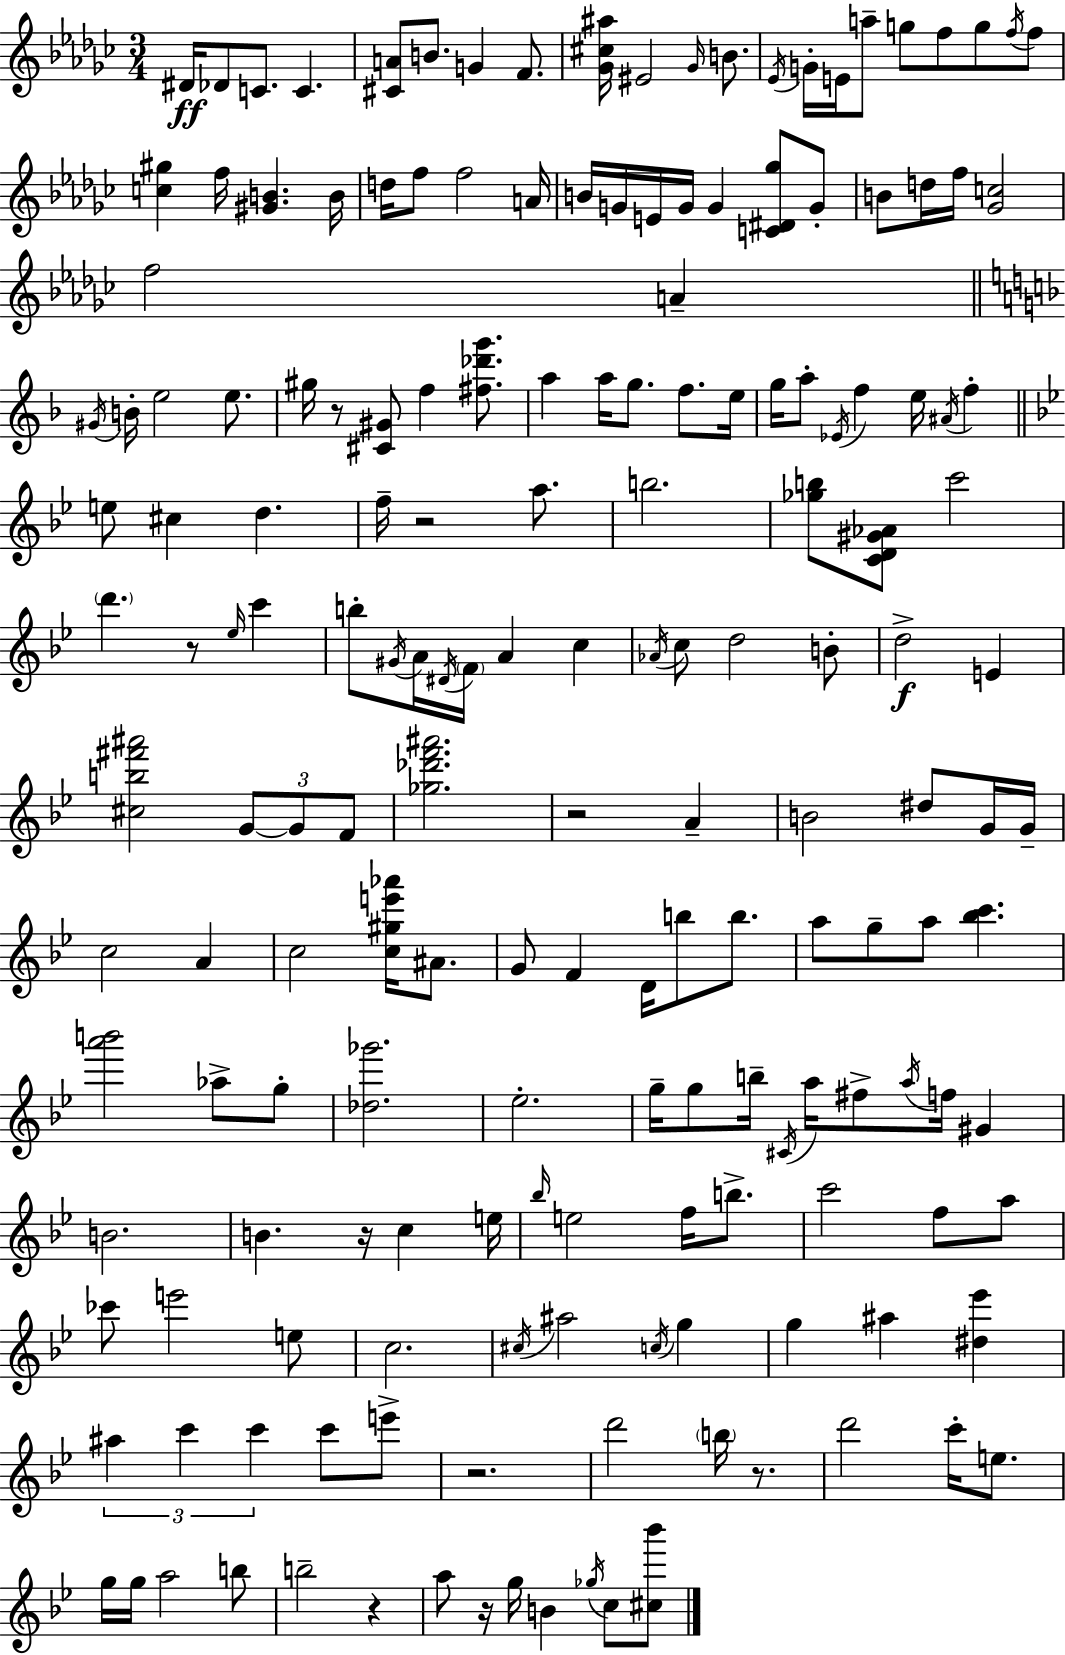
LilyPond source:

{
  \clef treble
  \numericTimeSignature
  \time 3/4
  \key ees \minor
  dis'16\ff des'8 c'8. c'4. | <cis' a'>8 b'8. g'4 f'8. | <ges' cis'' ais''>16 eis'2 \grace { ges'16 } b'8. | \acciaccatura { ees'16 } g'16-. e'16 a''8-- g''8 f''8 g''8 \acciaccatura { f''16 } f''8 | \break <c'' gis''>4 f''16 <gis' b'>4. b'16 | d''16 f''8 f''2 a'16 | b'16 g'16 e'16 g'16 g'4 <c' dis' ges''>8 g'8-. | b'8 d''16 f''16 <ges' c''>2 | \break f''2 a'4-- | \bar "||" \break \key f \major \acciaccatura { gis'16 } b'16-. e''2 e''8. | gis''16 r8 <cis' gis'>8 f''4 <fis'' des''' g'''>8. | a''4 a''16 g''8. f''8. e''16 | g''16 a''8-. \acciaccatura { ees'16 } f''4 e''16 \acciaccatura { ais'16 } f''4-. | \break \bar "||" \break \key bes \major e''8 cis''4 d''4. | f''16-- r2 a''8. | b''2. | <ges'' b''>8 <c' d' gis' aes'>8 c'''2 | \break \parenthesize d'''4. r8 \grace { ees''16 } c'''4 | b''8-. \acciaccatura { gis'16 } a'16 \acciaccatura { dis'16 } \parenthesize f'16 a'4 c''4 | \acciaccatura { aes'16 } c''8 d''2 b'8-. | d''2->\f e'4 | \break <cis'' b'' fis''' ais'''>2 \tuplet 3/2 { g'8~ g'8 f'8 } | <ges'' des''' f''' ais'''>2. | r2 a'4-- | b'2 dis''8 g'16 g'16-- | \break c''2 a'4 | c''2 <c'' gis'' e''' aes'''>16 ais'8. | g'8 f'4 d'16 b''8 b''8. | a''8 g''8-- a''8 <bes'' c'''>4. | \break <a''' b'''>2 aes''8-> g''8-. | <des'' ges'''>2. | ees''2.-. | g''16-- g''8 b''16-- \acciaccatura { cis'16 } a''16 fis''8-> \acciaccatura { a''16 } f''16 gis'4 | \break b'2. | b'4. r16 c''4 e''16 | \grace { bes''16 } e''2 f''16 b''8.-> | c'''2 f''8 a''8 | \break ces'''8 e'''2 e''8 | c''2. | \acciaccatura { cis''16 } ais''2 \acciaccatura { c''16 } g''4 | g''4 ais''4 <dis'' ees'''>4 | \break \tuplet 3/2 { ais''4 c'''4 c'''4 } c'''8 e'''8-> | r2. | d'''2 \parenthesize b''16 r8. | d'''2 c'''16-. e''8. | \break g''16 g''16 a''2 b''8 | b''2-- r4 | a''8 r16 g''16 b'4 \acciaccatura { ges''16 } c''8 <cis'' bes'''>8 | \bar "|."
}